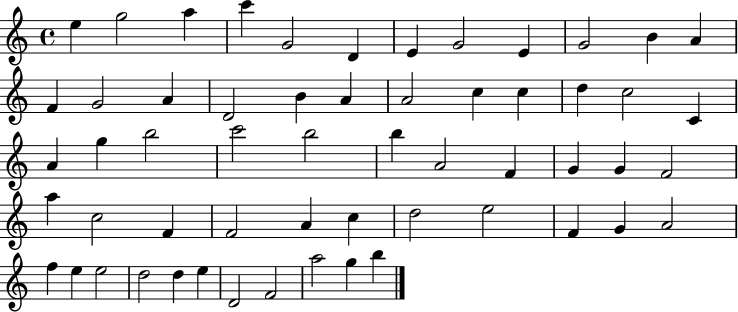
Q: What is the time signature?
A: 4/4